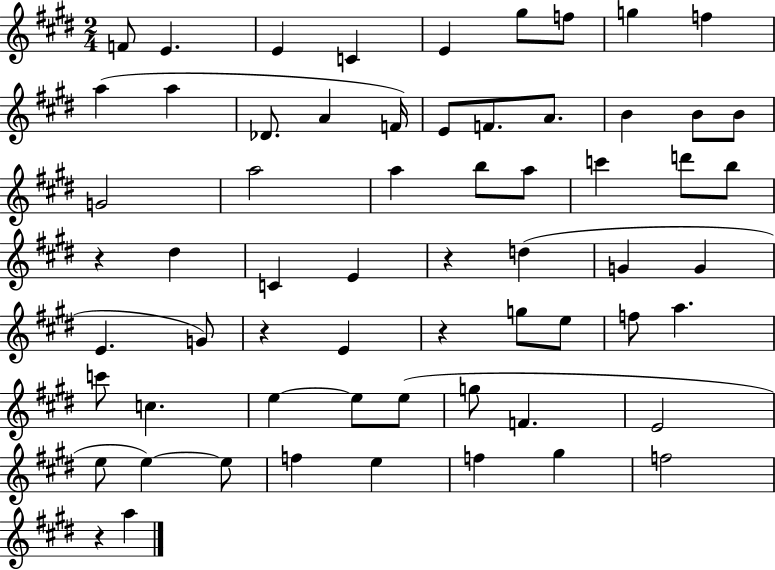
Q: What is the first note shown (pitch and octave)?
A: F4